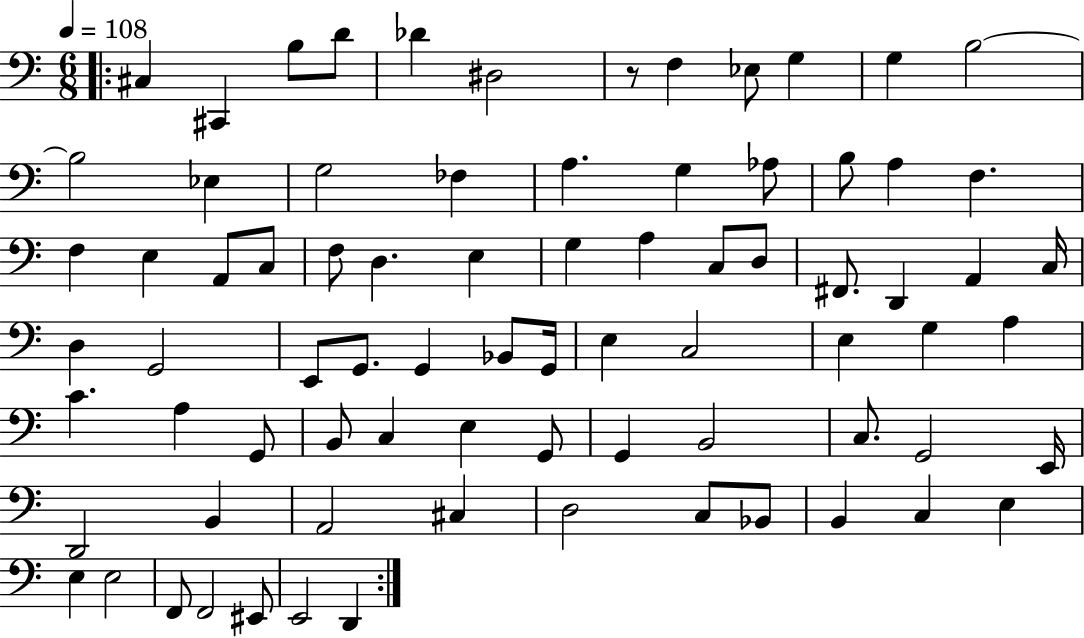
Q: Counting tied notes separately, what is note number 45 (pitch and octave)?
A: C3